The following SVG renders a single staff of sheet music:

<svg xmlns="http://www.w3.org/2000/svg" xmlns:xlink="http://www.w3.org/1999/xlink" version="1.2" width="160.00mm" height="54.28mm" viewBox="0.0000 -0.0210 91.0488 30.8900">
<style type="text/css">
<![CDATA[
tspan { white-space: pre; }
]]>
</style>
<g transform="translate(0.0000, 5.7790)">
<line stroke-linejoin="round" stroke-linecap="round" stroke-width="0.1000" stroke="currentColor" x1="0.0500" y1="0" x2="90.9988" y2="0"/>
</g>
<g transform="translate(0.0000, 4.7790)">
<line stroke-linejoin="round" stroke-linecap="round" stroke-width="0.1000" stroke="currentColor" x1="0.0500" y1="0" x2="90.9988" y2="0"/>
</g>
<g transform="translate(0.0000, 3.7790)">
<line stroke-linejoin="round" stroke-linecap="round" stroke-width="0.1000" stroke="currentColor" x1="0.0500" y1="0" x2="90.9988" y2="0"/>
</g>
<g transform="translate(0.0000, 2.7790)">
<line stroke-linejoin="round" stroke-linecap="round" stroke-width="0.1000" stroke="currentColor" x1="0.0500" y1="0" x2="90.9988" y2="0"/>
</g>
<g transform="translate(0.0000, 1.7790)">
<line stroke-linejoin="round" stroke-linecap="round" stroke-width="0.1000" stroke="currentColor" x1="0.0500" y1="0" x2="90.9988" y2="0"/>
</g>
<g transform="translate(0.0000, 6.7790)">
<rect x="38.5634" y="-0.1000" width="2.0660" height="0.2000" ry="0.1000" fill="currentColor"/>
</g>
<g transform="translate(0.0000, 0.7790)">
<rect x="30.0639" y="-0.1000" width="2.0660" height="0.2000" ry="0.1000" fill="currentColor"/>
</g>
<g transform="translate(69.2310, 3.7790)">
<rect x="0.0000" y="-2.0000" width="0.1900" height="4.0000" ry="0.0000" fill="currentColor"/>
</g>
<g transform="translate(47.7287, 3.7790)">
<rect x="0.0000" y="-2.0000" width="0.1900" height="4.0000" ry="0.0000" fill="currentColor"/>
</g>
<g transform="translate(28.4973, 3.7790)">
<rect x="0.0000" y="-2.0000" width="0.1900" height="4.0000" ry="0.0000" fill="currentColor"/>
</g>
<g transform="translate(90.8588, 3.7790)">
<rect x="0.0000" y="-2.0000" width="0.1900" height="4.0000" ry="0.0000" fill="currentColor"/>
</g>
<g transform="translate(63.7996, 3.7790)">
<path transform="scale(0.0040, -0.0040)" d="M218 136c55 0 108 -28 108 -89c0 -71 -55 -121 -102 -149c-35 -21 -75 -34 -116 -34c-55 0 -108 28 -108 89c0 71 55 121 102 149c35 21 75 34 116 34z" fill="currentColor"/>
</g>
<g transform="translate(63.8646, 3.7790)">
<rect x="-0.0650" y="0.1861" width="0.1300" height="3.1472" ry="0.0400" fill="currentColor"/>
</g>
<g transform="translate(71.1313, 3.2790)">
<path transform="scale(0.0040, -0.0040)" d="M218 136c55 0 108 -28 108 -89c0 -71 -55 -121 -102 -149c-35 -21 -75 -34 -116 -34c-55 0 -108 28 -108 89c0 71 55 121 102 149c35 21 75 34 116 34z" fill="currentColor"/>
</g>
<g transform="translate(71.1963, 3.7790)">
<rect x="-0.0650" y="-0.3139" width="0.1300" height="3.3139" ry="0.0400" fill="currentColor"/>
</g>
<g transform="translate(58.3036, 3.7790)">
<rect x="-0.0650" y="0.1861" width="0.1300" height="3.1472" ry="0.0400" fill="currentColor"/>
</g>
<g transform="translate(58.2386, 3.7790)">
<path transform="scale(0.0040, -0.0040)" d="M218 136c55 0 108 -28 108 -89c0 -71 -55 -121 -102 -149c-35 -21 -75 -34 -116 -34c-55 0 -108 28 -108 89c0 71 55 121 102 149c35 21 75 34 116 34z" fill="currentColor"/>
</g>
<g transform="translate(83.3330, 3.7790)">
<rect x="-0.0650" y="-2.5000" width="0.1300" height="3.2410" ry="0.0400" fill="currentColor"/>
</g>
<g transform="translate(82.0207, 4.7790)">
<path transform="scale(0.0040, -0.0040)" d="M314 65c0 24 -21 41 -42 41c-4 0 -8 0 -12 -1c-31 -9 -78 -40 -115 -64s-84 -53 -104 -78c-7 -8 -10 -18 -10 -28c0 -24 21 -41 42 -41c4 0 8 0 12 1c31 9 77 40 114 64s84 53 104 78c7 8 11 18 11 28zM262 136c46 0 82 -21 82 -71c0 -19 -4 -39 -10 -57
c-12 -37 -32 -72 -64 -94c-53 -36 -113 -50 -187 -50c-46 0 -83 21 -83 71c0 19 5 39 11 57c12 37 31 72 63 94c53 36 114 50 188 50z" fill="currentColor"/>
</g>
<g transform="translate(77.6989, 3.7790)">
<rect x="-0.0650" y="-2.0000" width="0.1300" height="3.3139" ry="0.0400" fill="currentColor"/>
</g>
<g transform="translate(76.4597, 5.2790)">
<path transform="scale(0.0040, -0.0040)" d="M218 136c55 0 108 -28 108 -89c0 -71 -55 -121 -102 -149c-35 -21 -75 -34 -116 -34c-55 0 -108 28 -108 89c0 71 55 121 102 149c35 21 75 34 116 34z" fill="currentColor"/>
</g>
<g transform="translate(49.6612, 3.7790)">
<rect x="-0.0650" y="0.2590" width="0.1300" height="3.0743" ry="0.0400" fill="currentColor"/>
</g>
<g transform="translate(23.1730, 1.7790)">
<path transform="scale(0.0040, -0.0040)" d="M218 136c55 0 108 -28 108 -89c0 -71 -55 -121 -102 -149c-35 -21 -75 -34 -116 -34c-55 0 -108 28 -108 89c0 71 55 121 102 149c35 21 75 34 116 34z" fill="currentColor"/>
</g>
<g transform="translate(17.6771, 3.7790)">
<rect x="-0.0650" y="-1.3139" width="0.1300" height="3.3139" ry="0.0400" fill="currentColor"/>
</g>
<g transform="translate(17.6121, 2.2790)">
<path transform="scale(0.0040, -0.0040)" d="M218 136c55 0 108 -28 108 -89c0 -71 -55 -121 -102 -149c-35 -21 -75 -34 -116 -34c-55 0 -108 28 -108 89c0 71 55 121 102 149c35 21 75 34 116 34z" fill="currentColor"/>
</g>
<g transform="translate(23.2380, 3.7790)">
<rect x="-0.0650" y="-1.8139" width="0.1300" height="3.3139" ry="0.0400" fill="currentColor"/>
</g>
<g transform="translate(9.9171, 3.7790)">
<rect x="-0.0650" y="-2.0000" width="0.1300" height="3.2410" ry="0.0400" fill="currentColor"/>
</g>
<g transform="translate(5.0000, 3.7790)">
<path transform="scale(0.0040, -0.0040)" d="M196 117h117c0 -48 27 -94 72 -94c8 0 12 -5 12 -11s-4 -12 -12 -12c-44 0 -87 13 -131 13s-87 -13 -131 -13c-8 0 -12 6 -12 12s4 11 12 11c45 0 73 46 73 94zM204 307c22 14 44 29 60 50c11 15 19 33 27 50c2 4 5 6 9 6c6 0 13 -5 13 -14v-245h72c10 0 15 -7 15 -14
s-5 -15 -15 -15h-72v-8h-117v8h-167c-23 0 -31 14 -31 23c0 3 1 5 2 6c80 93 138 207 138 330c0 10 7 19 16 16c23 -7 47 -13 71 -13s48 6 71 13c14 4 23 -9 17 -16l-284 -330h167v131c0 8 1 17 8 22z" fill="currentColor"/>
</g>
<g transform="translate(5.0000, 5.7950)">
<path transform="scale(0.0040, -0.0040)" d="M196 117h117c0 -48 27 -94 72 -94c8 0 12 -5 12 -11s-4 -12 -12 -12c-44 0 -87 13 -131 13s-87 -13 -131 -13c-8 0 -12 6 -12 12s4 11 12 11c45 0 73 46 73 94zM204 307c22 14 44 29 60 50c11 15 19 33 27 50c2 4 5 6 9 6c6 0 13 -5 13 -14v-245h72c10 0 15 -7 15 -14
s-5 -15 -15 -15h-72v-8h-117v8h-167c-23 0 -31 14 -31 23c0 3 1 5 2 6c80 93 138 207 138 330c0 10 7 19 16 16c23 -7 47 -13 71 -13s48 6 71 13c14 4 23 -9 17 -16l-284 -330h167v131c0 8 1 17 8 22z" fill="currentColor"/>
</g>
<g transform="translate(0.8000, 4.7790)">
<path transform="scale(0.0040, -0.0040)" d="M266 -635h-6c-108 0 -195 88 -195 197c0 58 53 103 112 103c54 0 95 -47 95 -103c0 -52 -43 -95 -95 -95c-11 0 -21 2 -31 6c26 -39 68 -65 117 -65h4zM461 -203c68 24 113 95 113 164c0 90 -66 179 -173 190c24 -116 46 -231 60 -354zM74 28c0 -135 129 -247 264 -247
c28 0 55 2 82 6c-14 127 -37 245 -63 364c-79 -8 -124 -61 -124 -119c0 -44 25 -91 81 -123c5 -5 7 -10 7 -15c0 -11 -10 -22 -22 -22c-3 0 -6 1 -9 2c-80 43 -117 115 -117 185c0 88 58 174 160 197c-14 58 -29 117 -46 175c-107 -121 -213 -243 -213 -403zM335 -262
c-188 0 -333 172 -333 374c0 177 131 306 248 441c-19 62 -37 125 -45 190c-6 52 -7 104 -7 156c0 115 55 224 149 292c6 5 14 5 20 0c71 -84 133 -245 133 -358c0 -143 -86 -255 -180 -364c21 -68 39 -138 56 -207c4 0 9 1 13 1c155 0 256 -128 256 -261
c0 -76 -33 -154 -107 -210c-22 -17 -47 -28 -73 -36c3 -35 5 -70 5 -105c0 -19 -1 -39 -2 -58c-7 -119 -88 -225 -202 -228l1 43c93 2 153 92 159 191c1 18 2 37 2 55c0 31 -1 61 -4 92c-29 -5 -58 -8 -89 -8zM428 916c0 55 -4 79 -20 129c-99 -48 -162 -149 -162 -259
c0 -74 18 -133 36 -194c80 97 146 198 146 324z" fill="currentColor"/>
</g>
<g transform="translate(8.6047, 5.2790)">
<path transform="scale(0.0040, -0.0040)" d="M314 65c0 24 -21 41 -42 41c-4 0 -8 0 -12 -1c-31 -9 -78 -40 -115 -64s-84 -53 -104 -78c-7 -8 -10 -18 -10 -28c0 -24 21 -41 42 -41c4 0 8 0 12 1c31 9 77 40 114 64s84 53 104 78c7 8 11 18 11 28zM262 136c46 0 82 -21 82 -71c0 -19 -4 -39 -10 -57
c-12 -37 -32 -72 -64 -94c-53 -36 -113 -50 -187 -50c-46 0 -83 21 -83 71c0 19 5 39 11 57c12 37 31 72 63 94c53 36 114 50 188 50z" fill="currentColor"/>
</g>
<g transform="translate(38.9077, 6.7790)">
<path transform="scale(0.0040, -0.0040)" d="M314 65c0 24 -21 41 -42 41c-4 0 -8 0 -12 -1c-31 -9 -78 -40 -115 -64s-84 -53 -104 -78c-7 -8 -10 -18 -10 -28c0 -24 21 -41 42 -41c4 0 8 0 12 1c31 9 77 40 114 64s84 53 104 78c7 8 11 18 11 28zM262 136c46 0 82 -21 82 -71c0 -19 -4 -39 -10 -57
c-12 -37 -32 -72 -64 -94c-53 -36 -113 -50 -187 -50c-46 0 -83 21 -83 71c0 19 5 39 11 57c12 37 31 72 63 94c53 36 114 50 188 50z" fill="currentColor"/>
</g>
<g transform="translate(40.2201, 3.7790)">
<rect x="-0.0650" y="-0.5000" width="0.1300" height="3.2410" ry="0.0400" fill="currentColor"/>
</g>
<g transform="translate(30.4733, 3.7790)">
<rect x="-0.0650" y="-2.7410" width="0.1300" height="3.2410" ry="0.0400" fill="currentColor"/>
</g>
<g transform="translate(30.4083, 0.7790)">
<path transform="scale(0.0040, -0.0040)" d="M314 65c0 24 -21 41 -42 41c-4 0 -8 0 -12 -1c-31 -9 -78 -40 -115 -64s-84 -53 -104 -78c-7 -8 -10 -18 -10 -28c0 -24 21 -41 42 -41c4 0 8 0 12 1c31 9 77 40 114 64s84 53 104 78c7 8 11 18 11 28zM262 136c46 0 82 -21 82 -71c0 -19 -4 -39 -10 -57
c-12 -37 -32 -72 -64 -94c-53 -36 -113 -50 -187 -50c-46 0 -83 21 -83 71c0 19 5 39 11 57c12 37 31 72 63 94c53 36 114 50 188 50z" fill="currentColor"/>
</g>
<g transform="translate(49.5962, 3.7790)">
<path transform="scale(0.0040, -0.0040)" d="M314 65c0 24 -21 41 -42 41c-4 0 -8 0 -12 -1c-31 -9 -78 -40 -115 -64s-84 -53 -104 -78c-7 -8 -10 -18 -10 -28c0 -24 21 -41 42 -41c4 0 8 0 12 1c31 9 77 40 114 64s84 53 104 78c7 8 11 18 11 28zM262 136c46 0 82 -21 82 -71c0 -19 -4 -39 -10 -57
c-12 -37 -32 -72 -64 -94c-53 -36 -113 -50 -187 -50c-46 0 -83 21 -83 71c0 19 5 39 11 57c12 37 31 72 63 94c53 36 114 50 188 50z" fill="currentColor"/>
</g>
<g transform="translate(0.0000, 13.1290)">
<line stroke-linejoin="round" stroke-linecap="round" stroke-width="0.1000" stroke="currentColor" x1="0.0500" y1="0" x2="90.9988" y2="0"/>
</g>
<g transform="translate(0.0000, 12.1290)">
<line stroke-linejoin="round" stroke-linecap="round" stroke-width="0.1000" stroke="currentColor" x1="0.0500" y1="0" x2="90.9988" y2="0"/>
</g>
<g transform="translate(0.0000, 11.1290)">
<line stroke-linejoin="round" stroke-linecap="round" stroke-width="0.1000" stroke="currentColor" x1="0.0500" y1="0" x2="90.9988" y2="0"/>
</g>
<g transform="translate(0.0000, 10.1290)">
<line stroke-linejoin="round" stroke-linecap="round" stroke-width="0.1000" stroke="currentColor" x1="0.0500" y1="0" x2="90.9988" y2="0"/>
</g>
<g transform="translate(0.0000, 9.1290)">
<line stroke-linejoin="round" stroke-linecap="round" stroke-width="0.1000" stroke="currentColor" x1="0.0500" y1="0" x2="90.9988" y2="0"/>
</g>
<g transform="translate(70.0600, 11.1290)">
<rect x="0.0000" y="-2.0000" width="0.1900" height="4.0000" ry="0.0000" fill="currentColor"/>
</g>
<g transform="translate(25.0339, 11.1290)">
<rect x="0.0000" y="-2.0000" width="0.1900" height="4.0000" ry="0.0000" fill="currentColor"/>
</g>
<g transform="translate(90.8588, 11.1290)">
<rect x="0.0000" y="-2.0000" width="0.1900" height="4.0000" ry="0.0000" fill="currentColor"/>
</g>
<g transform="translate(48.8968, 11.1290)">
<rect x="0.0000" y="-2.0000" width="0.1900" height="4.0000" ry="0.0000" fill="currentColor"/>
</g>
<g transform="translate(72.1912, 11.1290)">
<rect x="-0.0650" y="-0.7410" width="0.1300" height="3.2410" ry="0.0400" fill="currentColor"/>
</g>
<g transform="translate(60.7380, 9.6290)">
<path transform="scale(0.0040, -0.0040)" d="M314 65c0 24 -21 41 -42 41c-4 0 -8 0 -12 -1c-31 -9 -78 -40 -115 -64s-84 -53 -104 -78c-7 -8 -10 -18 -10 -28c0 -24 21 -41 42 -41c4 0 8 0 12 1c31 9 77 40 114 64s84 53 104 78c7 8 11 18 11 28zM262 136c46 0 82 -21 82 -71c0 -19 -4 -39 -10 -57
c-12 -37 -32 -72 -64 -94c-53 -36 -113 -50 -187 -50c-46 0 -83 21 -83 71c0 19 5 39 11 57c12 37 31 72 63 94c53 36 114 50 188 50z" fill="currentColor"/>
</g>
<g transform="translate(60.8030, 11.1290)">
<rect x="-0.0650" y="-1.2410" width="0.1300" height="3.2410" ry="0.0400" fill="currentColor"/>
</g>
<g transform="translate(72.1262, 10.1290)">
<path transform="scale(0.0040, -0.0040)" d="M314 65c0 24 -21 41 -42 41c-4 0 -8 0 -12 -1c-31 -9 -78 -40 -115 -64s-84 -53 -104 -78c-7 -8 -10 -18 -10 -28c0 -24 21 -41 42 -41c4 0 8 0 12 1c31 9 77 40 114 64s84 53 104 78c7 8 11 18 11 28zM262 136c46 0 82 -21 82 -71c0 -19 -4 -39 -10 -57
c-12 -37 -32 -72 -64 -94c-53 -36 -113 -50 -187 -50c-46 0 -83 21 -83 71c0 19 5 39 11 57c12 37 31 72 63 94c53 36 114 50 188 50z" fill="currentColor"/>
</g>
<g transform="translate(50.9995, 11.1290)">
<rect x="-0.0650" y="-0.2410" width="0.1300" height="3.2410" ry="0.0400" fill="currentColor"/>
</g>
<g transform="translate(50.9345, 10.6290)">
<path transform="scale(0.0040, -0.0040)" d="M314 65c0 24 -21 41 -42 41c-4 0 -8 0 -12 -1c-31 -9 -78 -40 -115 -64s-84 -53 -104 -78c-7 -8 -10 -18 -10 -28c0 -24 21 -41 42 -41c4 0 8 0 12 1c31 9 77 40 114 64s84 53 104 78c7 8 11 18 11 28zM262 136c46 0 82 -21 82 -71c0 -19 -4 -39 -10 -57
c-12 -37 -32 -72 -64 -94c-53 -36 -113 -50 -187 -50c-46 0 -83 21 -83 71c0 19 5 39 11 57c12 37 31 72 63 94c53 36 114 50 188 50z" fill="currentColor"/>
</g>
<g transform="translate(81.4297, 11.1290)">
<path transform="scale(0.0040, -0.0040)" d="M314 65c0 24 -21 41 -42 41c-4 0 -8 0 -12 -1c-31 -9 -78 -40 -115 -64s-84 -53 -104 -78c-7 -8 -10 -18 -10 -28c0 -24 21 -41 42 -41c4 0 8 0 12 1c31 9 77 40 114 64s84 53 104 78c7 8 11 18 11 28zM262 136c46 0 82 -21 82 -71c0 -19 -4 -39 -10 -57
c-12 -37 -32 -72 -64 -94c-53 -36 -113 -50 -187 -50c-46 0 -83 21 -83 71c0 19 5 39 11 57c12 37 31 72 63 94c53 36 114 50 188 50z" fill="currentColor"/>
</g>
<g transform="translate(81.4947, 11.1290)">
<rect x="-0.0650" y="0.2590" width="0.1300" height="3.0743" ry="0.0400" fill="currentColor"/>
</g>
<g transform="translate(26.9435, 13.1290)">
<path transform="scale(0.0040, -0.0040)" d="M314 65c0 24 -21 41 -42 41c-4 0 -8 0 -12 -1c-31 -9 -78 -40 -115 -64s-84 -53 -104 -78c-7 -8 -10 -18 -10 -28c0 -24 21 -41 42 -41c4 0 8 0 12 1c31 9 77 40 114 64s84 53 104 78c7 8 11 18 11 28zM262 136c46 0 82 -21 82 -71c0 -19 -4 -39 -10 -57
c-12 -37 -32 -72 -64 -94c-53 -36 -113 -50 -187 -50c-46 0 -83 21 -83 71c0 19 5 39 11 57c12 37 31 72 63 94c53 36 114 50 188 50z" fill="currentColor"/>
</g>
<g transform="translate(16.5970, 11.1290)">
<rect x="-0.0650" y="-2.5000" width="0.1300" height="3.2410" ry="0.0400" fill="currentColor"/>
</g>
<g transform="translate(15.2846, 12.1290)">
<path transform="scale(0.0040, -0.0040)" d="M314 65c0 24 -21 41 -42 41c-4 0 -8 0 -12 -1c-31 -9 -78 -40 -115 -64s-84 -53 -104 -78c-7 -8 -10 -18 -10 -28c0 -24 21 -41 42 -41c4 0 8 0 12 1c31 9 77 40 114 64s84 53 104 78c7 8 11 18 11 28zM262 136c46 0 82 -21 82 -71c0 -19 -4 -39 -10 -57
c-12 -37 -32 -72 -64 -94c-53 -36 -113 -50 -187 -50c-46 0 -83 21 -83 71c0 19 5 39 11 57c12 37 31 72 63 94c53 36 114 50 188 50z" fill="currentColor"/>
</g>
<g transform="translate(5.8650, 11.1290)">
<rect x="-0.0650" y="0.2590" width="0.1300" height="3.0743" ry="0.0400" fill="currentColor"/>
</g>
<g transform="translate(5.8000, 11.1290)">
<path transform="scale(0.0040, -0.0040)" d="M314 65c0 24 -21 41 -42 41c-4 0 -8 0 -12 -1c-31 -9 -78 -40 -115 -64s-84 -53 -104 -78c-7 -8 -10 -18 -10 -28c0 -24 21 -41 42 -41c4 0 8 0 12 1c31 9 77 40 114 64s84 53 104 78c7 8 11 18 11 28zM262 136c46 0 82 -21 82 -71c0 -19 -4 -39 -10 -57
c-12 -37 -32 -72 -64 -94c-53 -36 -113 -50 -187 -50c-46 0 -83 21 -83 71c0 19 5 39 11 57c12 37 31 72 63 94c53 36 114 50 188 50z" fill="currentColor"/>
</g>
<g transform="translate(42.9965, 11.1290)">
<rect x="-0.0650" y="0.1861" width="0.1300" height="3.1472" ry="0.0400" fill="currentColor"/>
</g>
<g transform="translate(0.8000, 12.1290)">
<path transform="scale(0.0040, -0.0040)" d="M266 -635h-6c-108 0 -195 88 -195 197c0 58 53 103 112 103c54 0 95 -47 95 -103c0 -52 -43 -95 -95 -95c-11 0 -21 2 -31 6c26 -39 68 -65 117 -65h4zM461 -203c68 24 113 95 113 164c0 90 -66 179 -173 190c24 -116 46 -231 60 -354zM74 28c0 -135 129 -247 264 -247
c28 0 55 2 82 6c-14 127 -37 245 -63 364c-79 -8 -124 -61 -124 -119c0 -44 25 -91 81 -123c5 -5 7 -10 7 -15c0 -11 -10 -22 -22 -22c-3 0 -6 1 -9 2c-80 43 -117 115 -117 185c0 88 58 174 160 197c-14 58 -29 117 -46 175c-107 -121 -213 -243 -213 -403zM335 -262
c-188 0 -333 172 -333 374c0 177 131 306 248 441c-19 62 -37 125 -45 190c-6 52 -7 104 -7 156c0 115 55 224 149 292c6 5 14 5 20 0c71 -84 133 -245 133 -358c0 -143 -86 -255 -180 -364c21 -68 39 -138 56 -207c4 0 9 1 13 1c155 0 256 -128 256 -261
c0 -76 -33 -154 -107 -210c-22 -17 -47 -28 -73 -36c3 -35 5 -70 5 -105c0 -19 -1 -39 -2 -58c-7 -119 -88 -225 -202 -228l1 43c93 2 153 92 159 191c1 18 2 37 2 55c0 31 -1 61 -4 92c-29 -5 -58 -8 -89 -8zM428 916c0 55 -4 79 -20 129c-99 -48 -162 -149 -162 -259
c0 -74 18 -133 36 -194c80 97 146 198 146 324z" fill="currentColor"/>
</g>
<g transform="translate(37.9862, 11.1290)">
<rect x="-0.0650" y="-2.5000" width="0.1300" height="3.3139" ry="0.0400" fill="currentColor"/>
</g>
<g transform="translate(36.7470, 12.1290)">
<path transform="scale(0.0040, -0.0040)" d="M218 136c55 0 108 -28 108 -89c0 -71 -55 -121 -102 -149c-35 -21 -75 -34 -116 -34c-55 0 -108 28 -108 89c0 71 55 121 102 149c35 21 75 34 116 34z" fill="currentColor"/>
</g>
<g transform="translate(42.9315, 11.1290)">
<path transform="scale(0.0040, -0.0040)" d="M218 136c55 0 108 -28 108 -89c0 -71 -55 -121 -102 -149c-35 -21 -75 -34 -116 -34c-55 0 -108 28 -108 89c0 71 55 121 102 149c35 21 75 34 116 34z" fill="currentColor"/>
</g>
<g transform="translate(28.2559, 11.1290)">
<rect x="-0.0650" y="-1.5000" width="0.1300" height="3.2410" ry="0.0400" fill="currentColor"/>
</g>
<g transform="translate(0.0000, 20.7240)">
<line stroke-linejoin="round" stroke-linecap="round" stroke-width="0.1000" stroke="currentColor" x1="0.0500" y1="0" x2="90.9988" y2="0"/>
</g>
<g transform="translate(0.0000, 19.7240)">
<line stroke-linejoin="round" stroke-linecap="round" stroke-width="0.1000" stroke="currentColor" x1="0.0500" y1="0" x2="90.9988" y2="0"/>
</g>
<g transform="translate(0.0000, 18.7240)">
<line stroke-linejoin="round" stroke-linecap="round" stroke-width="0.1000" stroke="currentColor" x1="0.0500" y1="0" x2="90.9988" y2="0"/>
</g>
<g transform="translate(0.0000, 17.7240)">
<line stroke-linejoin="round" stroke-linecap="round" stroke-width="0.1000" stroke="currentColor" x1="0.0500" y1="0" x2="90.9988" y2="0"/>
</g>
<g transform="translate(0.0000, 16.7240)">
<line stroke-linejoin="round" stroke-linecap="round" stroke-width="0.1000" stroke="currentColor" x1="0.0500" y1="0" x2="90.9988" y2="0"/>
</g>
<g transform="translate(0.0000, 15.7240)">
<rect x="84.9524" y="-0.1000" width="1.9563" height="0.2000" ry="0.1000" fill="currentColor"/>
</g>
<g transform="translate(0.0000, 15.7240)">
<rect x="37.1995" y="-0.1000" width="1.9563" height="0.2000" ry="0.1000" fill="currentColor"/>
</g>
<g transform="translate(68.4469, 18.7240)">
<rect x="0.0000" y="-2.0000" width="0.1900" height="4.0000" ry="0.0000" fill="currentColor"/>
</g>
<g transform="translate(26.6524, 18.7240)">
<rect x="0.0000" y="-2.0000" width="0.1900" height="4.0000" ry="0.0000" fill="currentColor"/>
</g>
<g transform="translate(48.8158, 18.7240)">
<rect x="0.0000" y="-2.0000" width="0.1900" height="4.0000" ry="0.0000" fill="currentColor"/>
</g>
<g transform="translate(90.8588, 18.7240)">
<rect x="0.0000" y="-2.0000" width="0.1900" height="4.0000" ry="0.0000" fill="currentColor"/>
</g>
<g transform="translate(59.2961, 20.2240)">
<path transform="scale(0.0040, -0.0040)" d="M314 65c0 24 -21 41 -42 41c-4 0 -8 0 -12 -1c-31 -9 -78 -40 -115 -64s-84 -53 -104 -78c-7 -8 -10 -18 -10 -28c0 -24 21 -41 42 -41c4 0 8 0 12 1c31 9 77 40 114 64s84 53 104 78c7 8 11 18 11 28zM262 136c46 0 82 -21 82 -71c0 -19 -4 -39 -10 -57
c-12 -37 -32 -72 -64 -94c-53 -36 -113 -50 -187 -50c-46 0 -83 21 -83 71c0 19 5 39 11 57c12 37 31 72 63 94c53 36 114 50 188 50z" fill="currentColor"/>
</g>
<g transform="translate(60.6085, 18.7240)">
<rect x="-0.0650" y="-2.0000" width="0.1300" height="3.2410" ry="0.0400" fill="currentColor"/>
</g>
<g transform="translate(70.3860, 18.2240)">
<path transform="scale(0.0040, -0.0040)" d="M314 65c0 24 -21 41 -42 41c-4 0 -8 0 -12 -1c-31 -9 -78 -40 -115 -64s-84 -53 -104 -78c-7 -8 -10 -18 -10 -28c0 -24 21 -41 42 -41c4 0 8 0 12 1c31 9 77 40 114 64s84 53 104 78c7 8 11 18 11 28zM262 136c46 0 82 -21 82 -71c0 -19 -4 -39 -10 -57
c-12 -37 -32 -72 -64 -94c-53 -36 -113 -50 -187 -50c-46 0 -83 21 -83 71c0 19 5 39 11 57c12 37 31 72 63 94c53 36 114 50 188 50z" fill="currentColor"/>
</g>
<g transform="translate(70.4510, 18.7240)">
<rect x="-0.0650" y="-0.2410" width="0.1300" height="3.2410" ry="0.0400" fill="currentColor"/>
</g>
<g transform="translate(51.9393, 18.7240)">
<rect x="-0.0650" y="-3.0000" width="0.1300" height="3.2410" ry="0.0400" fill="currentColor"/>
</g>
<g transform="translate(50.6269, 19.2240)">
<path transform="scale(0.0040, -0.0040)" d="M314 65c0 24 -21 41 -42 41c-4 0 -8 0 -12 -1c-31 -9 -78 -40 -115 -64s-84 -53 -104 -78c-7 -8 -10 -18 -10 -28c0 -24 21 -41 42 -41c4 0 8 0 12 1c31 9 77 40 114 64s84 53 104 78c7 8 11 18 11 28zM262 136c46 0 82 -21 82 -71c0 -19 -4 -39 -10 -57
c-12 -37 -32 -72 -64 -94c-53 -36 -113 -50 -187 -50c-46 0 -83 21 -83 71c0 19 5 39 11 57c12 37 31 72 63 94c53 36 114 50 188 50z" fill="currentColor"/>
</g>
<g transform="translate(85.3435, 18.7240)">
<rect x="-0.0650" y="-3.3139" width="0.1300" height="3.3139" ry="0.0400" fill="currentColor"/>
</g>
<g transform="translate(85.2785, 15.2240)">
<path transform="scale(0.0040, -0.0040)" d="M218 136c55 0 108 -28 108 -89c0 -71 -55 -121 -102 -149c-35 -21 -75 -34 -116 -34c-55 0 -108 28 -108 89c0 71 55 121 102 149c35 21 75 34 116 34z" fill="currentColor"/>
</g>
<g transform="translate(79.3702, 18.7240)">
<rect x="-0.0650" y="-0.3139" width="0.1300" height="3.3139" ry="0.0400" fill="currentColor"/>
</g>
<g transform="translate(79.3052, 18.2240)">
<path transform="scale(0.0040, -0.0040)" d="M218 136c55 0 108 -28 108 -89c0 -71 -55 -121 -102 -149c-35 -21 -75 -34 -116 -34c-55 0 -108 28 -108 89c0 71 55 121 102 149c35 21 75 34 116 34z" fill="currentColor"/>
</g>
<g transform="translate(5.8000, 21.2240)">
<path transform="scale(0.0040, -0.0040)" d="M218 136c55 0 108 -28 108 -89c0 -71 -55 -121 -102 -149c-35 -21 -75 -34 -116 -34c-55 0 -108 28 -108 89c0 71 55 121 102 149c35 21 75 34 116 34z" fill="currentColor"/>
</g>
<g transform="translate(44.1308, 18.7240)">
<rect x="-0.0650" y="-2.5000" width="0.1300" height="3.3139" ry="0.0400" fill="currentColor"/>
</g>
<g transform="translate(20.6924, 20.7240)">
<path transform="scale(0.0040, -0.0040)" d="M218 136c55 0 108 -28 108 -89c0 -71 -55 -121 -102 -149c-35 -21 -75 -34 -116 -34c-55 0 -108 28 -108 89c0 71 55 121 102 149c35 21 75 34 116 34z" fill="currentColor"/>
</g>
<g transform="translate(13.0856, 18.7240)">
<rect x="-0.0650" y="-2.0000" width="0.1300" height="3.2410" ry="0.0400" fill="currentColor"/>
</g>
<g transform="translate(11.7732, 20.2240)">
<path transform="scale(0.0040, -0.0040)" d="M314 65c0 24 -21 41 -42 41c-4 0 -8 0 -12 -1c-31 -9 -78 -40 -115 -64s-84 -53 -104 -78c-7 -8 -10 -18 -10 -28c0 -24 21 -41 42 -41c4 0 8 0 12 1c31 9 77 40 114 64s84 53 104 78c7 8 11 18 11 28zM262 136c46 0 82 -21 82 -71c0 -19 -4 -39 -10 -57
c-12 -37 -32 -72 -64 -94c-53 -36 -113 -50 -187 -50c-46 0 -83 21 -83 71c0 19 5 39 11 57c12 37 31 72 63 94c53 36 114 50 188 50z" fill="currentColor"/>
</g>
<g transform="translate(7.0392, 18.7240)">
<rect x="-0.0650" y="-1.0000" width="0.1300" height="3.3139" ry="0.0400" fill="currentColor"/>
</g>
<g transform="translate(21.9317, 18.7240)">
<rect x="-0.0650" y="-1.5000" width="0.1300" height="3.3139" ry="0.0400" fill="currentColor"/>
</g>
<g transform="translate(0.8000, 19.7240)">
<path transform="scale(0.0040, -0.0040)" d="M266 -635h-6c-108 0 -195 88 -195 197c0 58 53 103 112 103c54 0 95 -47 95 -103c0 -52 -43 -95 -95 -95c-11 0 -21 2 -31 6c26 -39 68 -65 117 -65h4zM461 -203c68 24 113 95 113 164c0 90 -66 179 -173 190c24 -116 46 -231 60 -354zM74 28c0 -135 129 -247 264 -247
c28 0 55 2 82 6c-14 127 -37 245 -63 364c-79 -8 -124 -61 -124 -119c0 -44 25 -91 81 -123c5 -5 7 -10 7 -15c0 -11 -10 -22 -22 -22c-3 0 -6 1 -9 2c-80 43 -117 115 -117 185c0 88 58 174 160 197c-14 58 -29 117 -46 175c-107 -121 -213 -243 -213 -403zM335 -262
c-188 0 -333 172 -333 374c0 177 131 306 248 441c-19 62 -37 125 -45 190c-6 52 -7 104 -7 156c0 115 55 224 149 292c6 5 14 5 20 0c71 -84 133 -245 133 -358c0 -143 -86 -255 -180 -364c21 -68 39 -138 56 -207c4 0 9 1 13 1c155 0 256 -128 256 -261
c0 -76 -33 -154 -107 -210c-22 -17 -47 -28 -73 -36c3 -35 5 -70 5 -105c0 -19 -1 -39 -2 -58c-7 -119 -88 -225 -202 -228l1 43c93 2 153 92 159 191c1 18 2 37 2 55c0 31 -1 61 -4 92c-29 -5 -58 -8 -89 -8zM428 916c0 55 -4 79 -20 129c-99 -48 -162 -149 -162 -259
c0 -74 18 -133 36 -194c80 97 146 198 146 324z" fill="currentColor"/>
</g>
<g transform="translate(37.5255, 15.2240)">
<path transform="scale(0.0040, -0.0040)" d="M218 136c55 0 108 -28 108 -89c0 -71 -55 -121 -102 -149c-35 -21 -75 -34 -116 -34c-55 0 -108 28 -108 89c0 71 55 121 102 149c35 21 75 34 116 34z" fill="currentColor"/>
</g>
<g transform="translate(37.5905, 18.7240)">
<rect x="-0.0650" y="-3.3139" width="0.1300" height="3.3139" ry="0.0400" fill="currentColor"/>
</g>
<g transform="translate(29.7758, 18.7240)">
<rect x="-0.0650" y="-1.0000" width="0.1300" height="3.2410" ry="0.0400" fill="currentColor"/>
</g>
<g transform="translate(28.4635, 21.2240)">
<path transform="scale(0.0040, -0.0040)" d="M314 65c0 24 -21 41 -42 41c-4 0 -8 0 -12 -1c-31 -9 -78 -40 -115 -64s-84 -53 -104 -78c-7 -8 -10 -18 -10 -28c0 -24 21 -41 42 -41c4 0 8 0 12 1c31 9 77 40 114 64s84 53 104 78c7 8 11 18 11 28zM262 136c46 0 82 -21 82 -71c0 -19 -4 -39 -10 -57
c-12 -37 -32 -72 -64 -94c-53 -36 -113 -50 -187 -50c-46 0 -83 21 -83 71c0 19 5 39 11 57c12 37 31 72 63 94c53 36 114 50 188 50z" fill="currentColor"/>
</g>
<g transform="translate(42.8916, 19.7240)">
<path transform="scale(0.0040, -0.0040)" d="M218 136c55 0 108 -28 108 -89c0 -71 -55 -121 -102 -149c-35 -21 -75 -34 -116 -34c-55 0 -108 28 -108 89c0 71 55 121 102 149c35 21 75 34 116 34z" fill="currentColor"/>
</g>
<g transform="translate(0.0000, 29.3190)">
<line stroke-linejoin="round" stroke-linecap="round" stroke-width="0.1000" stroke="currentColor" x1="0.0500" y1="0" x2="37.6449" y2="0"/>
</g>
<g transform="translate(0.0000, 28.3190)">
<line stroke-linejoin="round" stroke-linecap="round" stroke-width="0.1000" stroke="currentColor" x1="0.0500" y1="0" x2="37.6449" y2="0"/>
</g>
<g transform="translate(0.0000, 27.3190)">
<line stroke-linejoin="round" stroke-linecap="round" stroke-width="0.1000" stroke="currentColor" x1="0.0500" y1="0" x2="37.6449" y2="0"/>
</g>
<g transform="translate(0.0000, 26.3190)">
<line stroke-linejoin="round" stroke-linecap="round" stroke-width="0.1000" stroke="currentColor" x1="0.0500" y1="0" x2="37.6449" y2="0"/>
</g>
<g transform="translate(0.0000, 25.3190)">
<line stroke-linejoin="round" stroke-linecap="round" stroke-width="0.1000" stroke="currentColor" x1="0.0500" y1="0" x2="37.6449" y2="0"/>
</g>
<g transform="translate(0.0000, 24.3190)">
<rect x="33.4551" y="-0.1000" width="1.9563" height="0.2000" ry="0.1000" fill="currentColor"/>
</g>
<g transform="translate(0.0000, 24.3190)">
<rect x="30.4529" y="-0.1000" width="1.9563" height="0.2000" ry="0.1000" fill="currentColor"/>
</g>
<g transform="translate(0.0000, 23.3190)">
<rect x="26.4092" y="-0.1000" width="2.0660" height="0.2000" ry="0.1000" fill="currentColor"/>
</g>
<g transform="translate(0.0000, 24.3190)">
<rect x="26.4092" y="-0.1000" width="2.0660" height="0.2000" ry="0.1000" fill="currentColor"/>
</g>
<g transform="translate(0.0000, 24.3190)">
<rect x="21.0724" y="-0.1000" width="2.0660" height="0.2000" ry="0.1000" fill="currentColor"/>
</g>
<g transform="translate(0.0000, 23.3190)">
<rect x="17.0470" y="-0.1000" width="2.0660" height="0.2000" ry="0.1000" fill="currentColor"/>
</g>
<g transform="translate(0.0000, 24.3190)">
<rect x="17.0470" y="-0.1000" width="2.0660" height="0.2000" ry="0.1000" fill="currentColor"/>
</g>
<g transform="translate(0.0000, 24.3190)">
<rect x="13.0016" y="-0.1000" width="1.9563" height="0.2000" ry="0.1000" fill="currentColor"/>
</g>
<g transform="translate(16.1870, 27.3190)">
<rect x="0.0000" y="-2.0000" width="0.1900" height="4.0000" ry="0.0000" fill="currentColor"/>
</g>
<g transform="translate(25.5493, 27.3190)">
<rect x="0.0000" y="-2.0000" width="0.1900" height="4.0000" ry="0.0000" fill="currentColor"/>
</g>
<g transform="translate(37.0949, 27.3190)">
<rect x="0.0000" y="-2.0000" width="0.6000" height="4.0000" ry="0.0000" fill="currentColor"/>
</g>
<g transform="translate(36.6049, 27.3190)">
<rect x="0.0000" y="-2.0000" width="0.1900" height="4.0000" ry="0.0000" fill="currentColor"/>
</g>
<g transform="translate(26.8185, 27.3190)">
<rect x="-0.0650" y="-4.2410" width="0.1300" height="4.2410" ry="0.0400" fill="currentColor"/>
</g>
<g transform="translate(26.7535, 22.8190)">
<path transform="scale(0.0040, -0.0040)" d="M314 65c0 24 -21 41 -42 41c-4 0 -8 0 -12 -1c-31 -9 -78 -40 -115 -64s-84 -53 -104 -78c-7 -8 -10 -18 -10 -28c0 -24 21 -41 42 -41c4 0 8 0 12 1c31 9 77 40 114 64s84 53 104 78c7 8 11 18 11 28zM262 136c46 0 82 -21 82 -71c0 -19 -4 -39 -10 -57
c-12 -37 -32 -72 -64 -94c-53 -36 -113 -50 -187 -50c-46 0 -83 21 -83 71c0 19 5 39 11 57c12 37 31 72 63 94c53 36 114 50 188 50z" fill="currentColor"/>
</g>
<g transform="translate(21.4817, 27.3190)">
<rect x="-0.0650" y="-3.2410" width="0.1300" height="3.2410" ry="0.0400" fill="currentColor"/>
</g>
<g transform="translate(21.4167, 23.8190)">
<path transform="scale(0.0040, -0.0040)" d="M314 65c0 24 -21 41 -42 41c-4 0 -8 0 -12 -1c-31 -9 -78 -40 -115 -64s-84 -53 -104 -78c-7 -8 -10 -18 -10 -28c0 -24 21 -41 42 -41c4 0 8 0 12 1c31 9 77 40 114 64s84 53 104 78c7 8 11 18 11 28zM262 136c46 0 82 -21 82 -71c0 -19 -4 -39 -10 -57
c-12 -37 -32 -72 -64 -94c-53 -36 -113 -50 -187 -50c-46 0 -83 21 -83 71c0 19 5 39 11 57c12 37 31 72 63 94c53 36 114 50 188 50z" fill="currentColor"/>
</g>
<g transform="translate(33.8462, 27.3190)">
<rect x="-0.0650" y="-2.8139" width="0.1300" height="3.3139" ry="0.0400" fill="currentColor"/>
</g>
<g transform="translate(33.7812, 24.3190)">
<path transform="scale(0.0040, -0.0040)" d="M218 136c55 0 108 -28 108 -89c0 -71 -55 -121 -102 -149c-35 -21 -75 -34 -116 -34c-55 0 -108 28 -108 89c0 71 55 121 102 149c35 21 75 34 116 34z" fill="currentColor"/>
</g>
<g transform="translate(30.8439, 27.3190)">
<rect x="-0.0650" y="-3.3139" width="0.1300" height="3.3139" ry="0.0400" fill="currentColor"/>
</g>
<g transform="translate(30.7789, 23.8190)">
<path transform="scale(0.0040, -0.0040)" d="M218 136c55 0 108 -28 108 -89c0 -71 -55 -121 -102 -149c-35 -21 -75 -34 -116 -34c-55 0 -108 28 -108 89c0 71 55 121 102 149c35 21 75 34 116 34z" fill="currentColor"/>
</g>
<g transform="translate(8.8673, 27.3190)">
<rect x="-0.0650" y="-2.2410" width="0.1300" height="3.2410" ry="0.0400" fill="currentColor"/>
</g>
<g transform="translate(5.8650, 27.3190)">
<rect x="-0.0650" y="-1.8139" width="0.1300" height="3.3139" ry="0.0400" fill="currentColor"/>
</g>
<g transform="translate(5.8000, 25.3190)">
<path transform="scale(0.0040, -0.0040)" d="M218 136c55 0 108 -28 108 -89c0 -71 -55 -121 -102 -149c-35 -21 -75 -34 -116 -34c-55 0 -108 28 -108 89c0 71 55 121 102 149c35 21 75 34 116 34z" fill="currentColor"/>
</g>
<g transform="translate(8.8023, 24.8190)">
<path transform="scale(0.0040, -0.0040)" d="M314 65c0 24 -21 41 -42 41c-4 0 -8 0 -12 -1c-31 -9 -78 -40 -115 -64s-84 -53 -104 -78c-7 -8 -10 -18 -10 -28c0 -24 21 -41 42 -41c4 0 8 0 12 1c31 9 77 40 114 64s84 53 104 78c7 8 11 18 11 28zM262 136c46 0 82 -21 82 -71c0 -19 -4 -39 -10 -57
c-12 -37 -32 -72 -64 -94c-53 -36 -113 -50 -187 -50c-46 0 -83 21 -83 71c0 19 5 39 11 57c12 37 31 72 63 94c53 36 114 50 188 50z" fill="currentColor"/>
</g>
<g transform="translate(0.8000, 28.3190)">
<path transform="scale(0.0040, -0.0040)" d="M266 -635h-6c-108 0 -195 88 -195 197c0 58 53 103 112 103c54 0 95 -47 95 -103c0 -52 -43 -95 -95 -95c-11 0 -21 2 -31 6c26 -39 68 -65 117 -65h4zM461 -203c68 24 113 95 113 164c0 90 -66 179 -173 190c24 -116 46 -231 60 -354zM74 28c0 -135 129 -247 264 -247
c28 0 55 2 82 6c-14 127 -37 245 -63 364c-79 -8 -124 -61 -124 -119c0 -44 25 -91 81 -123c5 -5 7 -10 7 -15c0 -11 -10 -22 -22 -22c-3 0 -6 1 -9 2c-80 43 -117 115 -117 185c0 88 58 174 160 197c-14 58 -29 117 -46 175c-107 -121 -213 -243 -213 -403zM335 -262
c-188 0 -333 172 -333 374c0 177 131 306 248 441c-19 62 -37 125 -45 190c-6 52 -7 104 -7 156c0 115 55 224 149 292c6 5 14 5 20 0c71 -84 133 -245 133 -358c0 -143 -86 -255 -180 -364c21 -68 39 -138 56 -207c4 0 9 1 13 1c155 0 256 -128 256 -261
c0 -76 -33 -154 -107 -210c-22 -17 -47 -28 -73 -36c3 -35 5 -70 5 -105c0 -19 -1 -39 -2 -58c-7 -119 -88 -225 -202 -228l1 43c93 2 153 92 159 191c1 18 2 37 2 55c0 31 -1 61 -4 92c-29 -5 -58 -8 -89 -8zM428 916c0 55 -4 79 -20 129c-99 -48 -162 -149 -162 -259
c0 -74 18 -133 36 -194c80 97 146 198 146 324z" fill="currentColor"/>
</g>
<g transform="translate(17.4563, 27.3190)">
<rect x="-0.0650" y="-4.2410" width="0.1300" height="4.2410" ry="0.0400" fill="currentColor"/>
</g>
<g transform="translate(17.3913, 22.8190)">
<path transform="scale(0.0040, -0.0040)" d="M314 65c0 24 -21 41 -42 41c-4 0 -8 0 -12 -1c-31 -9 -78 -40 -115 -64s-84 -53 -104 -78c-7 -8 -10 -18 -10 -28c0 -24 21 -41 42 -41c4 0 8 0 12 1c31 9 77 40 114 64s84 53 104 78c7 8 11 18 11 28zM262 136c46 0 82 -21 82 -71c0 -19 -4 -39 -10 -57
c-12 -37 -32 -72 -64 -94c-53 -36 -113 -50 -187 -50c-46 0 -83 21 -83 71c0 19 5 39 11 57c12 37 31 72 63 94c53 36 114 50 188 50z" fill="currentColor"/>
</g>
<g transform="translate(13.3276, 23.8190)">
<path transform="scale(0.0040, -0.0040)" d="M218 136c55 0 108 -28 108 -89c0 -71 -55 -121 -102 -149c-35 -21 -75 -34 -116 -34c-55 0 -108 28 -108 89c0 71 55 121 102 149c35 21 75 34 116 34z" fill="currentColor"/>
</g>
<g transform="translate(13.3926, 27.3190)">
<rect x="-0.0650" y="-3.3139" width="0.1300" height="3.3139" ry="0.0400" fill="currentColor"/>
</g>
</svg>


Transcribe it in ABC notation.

X:1
T:
M:4/4
L:1/8
K:C
F4 e2 f2 | a4 C4 | B4 B2 B2 | c2 F2 G4 |
B4 G4 | E4 G2 B2 | c4 e4 | d4 B4 |
D2 F4 E2 | D4 b2 G2 | A4 F4 | c4 c2 b2 |
f2 g4 b2 | d'4 b4 | d'4 b2 a2 |]